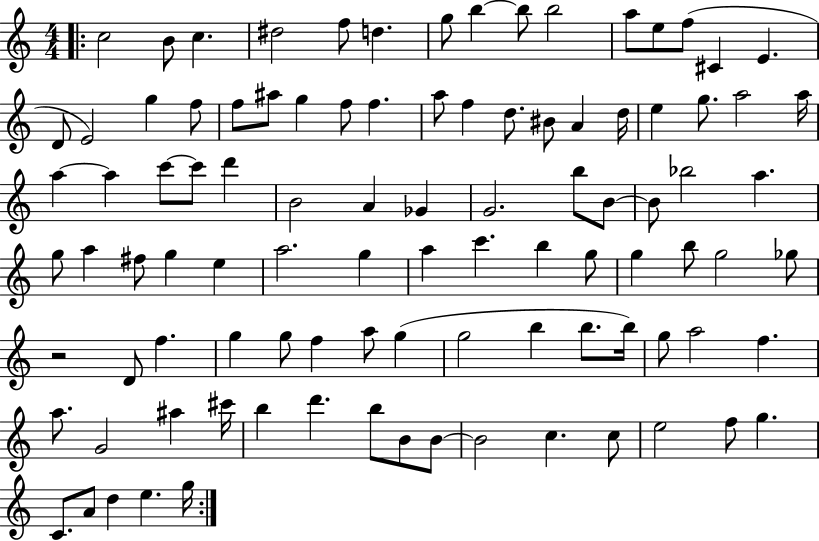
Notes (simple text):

C5/h B4/e C5/q. D#5/h F5/e D5/q. G5/e B5/q B5/e B5/h A5/e E5/e F5/e C#4/q E4/q. D4/e E4/h G5/q F5/e F5/e A#5/e G5/q F5/e F5/q. A5/e F5/q D5/e. B#4/e A4/q D5/s E5/q G5/e. A5/h A5/s A5/q A5/q C6/e C6/e D6/q B4/h A4/q Gb4/q G4/h. B5/e B4/e B4/e Bb5/h A5/q. G5/e A5/q F#5/e G5/q E5/q A5/h. G5/q A5/q C6/q. B5/q G5/e G5/q B5/e G5/h Gb5/e R/h D4/e F5/q. G5/q G5/e F5/q A5/e G5/q G5/h B5/q B5/e. B5/s G5/e A5/h F5/q. A5/e. G4/h A#5/q C#6/s B5/q D6/q. B5/e B4/e B4/e B4/h C5/q. C5/e E5/h F5/e G5/q. C4/e. A4/e D5/q E5/q. G5/s